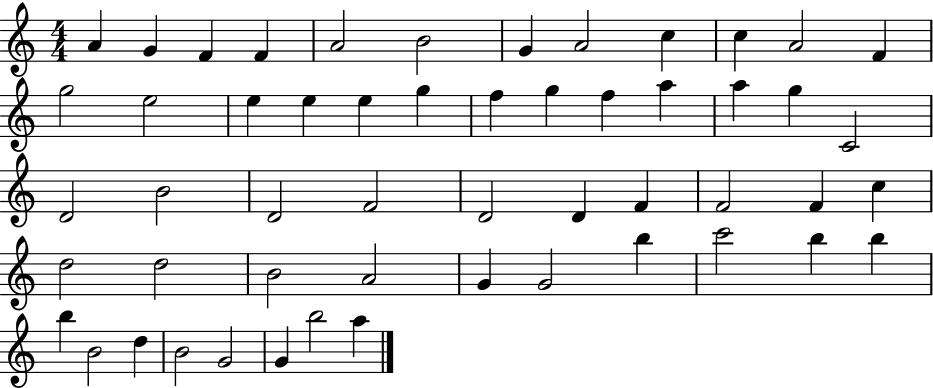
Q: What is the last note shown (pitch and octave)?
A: A5